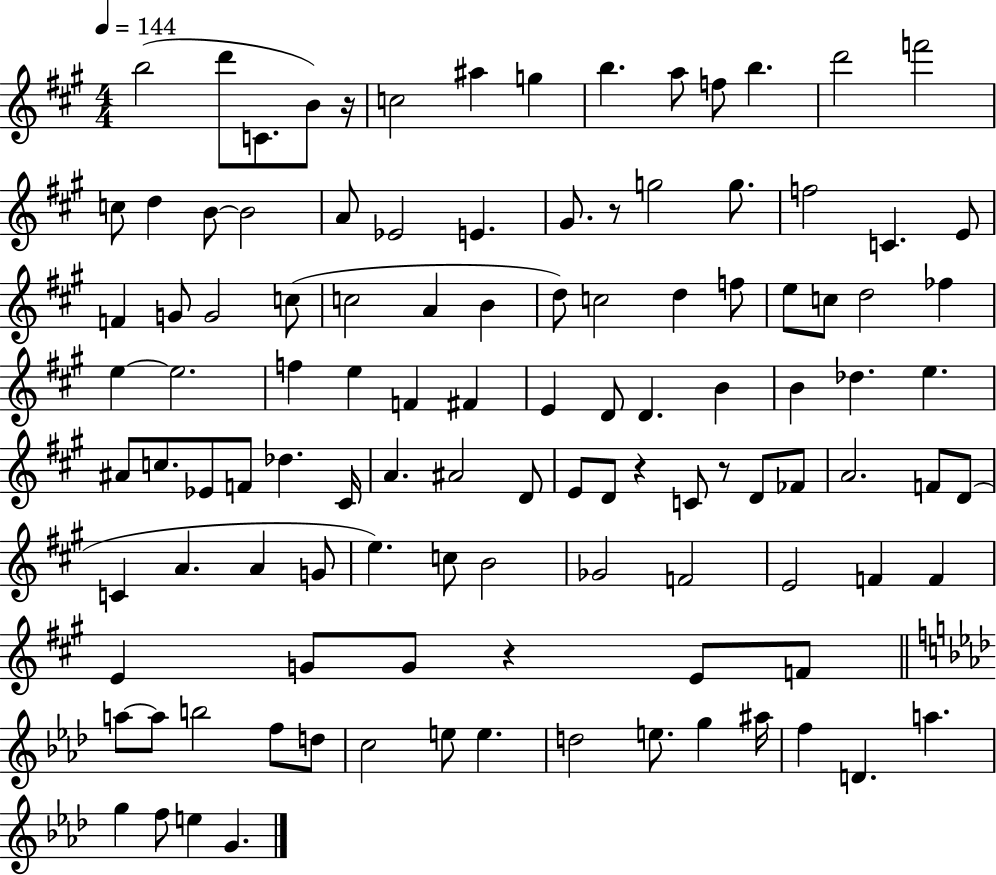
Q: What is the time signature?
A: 4/4